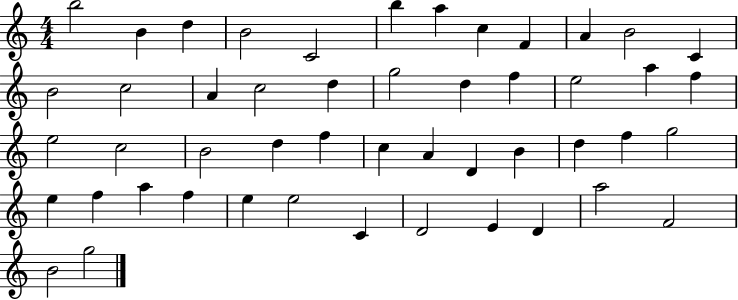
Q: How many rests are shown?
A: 0